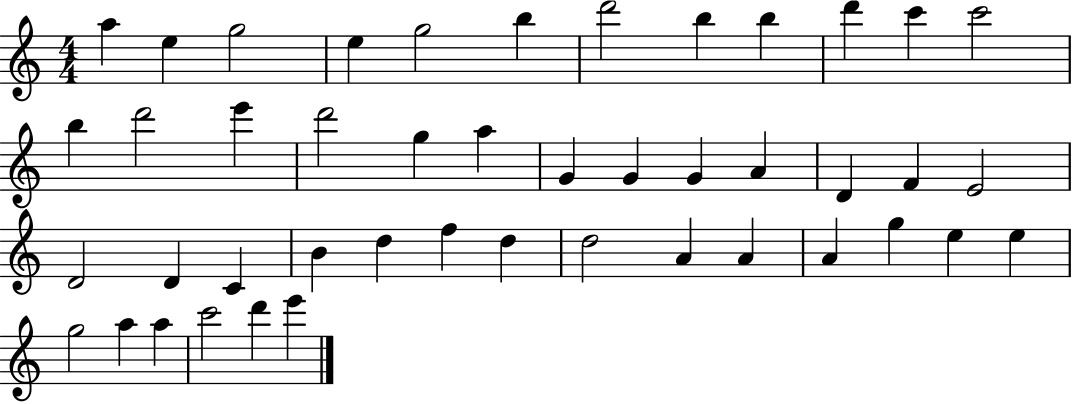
{
  \clef treble
  \numericTimeSignature
  \time 4/4
  \key c \major
  a''4 e''4 g''2 | e''4 g''2 b''4 | d'''2 b''4 b''4 | d'''4 c'''4 c'''2 | \break b''4 d'''2 e'''4 | d'''2 g''4 a''4 | g'4 g'4 g'4 a'4 | d'4 f'4 e'2 | \break d'2 d'4 c'4 | b'4 d''4 f''4 d''4 | d''2 a'4 a'4 | a'4 g''4 e''4 e''4 | \break g''2 a''4 a''4 | c'''2 d'''4 e'''4 | \bar "|."
}